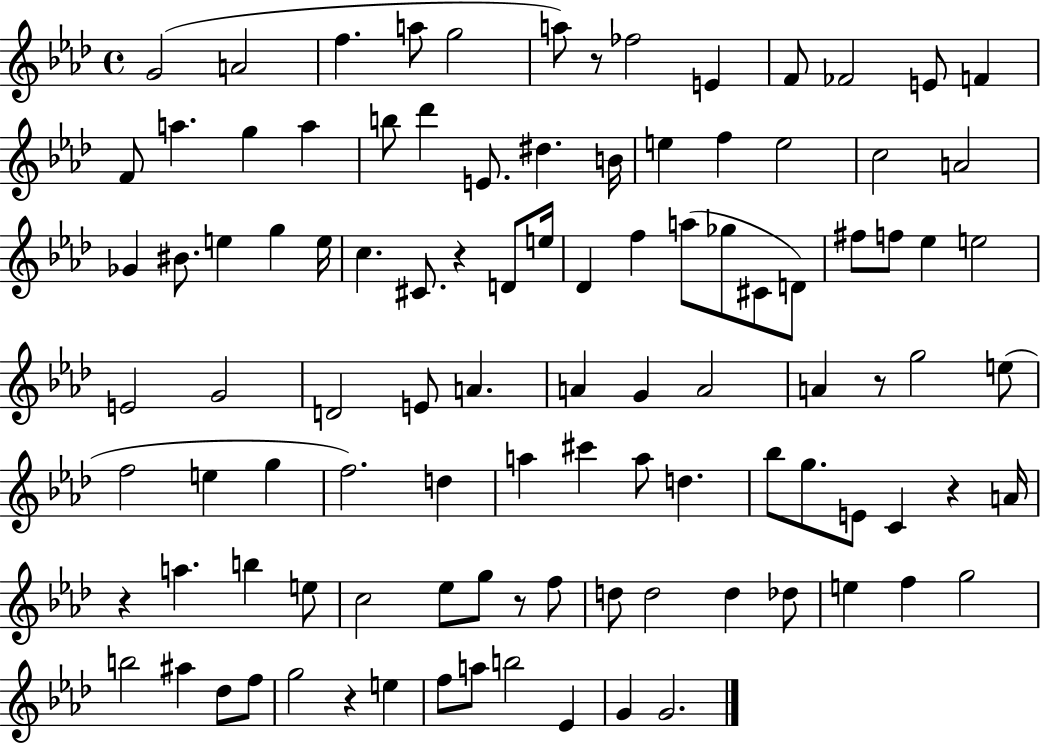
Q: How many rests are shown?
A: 7